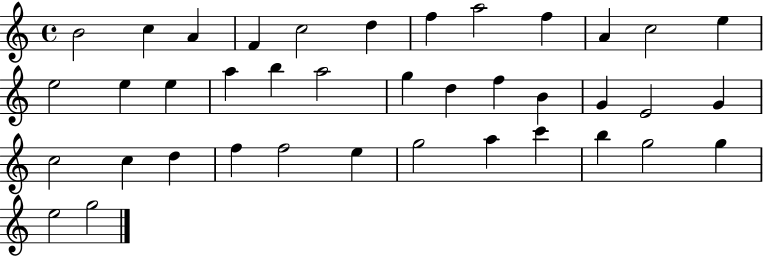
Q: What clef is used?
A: treble